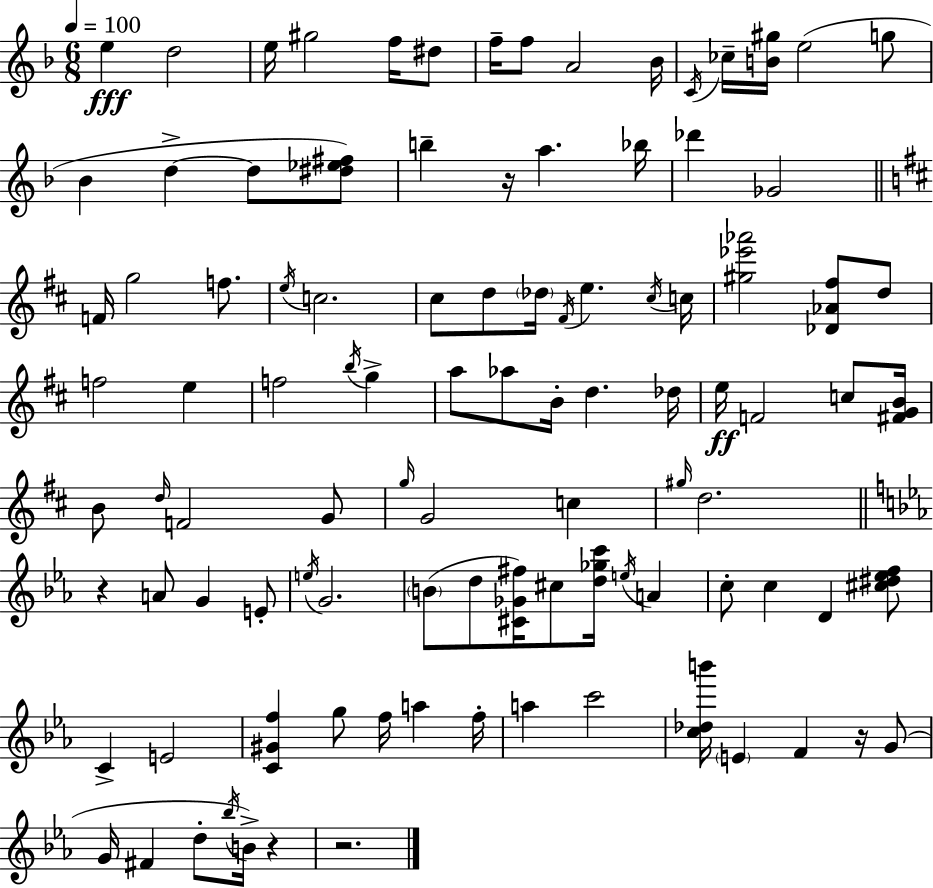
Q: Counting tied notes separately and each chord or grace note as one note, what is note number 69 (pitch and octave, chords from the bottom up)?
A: D5